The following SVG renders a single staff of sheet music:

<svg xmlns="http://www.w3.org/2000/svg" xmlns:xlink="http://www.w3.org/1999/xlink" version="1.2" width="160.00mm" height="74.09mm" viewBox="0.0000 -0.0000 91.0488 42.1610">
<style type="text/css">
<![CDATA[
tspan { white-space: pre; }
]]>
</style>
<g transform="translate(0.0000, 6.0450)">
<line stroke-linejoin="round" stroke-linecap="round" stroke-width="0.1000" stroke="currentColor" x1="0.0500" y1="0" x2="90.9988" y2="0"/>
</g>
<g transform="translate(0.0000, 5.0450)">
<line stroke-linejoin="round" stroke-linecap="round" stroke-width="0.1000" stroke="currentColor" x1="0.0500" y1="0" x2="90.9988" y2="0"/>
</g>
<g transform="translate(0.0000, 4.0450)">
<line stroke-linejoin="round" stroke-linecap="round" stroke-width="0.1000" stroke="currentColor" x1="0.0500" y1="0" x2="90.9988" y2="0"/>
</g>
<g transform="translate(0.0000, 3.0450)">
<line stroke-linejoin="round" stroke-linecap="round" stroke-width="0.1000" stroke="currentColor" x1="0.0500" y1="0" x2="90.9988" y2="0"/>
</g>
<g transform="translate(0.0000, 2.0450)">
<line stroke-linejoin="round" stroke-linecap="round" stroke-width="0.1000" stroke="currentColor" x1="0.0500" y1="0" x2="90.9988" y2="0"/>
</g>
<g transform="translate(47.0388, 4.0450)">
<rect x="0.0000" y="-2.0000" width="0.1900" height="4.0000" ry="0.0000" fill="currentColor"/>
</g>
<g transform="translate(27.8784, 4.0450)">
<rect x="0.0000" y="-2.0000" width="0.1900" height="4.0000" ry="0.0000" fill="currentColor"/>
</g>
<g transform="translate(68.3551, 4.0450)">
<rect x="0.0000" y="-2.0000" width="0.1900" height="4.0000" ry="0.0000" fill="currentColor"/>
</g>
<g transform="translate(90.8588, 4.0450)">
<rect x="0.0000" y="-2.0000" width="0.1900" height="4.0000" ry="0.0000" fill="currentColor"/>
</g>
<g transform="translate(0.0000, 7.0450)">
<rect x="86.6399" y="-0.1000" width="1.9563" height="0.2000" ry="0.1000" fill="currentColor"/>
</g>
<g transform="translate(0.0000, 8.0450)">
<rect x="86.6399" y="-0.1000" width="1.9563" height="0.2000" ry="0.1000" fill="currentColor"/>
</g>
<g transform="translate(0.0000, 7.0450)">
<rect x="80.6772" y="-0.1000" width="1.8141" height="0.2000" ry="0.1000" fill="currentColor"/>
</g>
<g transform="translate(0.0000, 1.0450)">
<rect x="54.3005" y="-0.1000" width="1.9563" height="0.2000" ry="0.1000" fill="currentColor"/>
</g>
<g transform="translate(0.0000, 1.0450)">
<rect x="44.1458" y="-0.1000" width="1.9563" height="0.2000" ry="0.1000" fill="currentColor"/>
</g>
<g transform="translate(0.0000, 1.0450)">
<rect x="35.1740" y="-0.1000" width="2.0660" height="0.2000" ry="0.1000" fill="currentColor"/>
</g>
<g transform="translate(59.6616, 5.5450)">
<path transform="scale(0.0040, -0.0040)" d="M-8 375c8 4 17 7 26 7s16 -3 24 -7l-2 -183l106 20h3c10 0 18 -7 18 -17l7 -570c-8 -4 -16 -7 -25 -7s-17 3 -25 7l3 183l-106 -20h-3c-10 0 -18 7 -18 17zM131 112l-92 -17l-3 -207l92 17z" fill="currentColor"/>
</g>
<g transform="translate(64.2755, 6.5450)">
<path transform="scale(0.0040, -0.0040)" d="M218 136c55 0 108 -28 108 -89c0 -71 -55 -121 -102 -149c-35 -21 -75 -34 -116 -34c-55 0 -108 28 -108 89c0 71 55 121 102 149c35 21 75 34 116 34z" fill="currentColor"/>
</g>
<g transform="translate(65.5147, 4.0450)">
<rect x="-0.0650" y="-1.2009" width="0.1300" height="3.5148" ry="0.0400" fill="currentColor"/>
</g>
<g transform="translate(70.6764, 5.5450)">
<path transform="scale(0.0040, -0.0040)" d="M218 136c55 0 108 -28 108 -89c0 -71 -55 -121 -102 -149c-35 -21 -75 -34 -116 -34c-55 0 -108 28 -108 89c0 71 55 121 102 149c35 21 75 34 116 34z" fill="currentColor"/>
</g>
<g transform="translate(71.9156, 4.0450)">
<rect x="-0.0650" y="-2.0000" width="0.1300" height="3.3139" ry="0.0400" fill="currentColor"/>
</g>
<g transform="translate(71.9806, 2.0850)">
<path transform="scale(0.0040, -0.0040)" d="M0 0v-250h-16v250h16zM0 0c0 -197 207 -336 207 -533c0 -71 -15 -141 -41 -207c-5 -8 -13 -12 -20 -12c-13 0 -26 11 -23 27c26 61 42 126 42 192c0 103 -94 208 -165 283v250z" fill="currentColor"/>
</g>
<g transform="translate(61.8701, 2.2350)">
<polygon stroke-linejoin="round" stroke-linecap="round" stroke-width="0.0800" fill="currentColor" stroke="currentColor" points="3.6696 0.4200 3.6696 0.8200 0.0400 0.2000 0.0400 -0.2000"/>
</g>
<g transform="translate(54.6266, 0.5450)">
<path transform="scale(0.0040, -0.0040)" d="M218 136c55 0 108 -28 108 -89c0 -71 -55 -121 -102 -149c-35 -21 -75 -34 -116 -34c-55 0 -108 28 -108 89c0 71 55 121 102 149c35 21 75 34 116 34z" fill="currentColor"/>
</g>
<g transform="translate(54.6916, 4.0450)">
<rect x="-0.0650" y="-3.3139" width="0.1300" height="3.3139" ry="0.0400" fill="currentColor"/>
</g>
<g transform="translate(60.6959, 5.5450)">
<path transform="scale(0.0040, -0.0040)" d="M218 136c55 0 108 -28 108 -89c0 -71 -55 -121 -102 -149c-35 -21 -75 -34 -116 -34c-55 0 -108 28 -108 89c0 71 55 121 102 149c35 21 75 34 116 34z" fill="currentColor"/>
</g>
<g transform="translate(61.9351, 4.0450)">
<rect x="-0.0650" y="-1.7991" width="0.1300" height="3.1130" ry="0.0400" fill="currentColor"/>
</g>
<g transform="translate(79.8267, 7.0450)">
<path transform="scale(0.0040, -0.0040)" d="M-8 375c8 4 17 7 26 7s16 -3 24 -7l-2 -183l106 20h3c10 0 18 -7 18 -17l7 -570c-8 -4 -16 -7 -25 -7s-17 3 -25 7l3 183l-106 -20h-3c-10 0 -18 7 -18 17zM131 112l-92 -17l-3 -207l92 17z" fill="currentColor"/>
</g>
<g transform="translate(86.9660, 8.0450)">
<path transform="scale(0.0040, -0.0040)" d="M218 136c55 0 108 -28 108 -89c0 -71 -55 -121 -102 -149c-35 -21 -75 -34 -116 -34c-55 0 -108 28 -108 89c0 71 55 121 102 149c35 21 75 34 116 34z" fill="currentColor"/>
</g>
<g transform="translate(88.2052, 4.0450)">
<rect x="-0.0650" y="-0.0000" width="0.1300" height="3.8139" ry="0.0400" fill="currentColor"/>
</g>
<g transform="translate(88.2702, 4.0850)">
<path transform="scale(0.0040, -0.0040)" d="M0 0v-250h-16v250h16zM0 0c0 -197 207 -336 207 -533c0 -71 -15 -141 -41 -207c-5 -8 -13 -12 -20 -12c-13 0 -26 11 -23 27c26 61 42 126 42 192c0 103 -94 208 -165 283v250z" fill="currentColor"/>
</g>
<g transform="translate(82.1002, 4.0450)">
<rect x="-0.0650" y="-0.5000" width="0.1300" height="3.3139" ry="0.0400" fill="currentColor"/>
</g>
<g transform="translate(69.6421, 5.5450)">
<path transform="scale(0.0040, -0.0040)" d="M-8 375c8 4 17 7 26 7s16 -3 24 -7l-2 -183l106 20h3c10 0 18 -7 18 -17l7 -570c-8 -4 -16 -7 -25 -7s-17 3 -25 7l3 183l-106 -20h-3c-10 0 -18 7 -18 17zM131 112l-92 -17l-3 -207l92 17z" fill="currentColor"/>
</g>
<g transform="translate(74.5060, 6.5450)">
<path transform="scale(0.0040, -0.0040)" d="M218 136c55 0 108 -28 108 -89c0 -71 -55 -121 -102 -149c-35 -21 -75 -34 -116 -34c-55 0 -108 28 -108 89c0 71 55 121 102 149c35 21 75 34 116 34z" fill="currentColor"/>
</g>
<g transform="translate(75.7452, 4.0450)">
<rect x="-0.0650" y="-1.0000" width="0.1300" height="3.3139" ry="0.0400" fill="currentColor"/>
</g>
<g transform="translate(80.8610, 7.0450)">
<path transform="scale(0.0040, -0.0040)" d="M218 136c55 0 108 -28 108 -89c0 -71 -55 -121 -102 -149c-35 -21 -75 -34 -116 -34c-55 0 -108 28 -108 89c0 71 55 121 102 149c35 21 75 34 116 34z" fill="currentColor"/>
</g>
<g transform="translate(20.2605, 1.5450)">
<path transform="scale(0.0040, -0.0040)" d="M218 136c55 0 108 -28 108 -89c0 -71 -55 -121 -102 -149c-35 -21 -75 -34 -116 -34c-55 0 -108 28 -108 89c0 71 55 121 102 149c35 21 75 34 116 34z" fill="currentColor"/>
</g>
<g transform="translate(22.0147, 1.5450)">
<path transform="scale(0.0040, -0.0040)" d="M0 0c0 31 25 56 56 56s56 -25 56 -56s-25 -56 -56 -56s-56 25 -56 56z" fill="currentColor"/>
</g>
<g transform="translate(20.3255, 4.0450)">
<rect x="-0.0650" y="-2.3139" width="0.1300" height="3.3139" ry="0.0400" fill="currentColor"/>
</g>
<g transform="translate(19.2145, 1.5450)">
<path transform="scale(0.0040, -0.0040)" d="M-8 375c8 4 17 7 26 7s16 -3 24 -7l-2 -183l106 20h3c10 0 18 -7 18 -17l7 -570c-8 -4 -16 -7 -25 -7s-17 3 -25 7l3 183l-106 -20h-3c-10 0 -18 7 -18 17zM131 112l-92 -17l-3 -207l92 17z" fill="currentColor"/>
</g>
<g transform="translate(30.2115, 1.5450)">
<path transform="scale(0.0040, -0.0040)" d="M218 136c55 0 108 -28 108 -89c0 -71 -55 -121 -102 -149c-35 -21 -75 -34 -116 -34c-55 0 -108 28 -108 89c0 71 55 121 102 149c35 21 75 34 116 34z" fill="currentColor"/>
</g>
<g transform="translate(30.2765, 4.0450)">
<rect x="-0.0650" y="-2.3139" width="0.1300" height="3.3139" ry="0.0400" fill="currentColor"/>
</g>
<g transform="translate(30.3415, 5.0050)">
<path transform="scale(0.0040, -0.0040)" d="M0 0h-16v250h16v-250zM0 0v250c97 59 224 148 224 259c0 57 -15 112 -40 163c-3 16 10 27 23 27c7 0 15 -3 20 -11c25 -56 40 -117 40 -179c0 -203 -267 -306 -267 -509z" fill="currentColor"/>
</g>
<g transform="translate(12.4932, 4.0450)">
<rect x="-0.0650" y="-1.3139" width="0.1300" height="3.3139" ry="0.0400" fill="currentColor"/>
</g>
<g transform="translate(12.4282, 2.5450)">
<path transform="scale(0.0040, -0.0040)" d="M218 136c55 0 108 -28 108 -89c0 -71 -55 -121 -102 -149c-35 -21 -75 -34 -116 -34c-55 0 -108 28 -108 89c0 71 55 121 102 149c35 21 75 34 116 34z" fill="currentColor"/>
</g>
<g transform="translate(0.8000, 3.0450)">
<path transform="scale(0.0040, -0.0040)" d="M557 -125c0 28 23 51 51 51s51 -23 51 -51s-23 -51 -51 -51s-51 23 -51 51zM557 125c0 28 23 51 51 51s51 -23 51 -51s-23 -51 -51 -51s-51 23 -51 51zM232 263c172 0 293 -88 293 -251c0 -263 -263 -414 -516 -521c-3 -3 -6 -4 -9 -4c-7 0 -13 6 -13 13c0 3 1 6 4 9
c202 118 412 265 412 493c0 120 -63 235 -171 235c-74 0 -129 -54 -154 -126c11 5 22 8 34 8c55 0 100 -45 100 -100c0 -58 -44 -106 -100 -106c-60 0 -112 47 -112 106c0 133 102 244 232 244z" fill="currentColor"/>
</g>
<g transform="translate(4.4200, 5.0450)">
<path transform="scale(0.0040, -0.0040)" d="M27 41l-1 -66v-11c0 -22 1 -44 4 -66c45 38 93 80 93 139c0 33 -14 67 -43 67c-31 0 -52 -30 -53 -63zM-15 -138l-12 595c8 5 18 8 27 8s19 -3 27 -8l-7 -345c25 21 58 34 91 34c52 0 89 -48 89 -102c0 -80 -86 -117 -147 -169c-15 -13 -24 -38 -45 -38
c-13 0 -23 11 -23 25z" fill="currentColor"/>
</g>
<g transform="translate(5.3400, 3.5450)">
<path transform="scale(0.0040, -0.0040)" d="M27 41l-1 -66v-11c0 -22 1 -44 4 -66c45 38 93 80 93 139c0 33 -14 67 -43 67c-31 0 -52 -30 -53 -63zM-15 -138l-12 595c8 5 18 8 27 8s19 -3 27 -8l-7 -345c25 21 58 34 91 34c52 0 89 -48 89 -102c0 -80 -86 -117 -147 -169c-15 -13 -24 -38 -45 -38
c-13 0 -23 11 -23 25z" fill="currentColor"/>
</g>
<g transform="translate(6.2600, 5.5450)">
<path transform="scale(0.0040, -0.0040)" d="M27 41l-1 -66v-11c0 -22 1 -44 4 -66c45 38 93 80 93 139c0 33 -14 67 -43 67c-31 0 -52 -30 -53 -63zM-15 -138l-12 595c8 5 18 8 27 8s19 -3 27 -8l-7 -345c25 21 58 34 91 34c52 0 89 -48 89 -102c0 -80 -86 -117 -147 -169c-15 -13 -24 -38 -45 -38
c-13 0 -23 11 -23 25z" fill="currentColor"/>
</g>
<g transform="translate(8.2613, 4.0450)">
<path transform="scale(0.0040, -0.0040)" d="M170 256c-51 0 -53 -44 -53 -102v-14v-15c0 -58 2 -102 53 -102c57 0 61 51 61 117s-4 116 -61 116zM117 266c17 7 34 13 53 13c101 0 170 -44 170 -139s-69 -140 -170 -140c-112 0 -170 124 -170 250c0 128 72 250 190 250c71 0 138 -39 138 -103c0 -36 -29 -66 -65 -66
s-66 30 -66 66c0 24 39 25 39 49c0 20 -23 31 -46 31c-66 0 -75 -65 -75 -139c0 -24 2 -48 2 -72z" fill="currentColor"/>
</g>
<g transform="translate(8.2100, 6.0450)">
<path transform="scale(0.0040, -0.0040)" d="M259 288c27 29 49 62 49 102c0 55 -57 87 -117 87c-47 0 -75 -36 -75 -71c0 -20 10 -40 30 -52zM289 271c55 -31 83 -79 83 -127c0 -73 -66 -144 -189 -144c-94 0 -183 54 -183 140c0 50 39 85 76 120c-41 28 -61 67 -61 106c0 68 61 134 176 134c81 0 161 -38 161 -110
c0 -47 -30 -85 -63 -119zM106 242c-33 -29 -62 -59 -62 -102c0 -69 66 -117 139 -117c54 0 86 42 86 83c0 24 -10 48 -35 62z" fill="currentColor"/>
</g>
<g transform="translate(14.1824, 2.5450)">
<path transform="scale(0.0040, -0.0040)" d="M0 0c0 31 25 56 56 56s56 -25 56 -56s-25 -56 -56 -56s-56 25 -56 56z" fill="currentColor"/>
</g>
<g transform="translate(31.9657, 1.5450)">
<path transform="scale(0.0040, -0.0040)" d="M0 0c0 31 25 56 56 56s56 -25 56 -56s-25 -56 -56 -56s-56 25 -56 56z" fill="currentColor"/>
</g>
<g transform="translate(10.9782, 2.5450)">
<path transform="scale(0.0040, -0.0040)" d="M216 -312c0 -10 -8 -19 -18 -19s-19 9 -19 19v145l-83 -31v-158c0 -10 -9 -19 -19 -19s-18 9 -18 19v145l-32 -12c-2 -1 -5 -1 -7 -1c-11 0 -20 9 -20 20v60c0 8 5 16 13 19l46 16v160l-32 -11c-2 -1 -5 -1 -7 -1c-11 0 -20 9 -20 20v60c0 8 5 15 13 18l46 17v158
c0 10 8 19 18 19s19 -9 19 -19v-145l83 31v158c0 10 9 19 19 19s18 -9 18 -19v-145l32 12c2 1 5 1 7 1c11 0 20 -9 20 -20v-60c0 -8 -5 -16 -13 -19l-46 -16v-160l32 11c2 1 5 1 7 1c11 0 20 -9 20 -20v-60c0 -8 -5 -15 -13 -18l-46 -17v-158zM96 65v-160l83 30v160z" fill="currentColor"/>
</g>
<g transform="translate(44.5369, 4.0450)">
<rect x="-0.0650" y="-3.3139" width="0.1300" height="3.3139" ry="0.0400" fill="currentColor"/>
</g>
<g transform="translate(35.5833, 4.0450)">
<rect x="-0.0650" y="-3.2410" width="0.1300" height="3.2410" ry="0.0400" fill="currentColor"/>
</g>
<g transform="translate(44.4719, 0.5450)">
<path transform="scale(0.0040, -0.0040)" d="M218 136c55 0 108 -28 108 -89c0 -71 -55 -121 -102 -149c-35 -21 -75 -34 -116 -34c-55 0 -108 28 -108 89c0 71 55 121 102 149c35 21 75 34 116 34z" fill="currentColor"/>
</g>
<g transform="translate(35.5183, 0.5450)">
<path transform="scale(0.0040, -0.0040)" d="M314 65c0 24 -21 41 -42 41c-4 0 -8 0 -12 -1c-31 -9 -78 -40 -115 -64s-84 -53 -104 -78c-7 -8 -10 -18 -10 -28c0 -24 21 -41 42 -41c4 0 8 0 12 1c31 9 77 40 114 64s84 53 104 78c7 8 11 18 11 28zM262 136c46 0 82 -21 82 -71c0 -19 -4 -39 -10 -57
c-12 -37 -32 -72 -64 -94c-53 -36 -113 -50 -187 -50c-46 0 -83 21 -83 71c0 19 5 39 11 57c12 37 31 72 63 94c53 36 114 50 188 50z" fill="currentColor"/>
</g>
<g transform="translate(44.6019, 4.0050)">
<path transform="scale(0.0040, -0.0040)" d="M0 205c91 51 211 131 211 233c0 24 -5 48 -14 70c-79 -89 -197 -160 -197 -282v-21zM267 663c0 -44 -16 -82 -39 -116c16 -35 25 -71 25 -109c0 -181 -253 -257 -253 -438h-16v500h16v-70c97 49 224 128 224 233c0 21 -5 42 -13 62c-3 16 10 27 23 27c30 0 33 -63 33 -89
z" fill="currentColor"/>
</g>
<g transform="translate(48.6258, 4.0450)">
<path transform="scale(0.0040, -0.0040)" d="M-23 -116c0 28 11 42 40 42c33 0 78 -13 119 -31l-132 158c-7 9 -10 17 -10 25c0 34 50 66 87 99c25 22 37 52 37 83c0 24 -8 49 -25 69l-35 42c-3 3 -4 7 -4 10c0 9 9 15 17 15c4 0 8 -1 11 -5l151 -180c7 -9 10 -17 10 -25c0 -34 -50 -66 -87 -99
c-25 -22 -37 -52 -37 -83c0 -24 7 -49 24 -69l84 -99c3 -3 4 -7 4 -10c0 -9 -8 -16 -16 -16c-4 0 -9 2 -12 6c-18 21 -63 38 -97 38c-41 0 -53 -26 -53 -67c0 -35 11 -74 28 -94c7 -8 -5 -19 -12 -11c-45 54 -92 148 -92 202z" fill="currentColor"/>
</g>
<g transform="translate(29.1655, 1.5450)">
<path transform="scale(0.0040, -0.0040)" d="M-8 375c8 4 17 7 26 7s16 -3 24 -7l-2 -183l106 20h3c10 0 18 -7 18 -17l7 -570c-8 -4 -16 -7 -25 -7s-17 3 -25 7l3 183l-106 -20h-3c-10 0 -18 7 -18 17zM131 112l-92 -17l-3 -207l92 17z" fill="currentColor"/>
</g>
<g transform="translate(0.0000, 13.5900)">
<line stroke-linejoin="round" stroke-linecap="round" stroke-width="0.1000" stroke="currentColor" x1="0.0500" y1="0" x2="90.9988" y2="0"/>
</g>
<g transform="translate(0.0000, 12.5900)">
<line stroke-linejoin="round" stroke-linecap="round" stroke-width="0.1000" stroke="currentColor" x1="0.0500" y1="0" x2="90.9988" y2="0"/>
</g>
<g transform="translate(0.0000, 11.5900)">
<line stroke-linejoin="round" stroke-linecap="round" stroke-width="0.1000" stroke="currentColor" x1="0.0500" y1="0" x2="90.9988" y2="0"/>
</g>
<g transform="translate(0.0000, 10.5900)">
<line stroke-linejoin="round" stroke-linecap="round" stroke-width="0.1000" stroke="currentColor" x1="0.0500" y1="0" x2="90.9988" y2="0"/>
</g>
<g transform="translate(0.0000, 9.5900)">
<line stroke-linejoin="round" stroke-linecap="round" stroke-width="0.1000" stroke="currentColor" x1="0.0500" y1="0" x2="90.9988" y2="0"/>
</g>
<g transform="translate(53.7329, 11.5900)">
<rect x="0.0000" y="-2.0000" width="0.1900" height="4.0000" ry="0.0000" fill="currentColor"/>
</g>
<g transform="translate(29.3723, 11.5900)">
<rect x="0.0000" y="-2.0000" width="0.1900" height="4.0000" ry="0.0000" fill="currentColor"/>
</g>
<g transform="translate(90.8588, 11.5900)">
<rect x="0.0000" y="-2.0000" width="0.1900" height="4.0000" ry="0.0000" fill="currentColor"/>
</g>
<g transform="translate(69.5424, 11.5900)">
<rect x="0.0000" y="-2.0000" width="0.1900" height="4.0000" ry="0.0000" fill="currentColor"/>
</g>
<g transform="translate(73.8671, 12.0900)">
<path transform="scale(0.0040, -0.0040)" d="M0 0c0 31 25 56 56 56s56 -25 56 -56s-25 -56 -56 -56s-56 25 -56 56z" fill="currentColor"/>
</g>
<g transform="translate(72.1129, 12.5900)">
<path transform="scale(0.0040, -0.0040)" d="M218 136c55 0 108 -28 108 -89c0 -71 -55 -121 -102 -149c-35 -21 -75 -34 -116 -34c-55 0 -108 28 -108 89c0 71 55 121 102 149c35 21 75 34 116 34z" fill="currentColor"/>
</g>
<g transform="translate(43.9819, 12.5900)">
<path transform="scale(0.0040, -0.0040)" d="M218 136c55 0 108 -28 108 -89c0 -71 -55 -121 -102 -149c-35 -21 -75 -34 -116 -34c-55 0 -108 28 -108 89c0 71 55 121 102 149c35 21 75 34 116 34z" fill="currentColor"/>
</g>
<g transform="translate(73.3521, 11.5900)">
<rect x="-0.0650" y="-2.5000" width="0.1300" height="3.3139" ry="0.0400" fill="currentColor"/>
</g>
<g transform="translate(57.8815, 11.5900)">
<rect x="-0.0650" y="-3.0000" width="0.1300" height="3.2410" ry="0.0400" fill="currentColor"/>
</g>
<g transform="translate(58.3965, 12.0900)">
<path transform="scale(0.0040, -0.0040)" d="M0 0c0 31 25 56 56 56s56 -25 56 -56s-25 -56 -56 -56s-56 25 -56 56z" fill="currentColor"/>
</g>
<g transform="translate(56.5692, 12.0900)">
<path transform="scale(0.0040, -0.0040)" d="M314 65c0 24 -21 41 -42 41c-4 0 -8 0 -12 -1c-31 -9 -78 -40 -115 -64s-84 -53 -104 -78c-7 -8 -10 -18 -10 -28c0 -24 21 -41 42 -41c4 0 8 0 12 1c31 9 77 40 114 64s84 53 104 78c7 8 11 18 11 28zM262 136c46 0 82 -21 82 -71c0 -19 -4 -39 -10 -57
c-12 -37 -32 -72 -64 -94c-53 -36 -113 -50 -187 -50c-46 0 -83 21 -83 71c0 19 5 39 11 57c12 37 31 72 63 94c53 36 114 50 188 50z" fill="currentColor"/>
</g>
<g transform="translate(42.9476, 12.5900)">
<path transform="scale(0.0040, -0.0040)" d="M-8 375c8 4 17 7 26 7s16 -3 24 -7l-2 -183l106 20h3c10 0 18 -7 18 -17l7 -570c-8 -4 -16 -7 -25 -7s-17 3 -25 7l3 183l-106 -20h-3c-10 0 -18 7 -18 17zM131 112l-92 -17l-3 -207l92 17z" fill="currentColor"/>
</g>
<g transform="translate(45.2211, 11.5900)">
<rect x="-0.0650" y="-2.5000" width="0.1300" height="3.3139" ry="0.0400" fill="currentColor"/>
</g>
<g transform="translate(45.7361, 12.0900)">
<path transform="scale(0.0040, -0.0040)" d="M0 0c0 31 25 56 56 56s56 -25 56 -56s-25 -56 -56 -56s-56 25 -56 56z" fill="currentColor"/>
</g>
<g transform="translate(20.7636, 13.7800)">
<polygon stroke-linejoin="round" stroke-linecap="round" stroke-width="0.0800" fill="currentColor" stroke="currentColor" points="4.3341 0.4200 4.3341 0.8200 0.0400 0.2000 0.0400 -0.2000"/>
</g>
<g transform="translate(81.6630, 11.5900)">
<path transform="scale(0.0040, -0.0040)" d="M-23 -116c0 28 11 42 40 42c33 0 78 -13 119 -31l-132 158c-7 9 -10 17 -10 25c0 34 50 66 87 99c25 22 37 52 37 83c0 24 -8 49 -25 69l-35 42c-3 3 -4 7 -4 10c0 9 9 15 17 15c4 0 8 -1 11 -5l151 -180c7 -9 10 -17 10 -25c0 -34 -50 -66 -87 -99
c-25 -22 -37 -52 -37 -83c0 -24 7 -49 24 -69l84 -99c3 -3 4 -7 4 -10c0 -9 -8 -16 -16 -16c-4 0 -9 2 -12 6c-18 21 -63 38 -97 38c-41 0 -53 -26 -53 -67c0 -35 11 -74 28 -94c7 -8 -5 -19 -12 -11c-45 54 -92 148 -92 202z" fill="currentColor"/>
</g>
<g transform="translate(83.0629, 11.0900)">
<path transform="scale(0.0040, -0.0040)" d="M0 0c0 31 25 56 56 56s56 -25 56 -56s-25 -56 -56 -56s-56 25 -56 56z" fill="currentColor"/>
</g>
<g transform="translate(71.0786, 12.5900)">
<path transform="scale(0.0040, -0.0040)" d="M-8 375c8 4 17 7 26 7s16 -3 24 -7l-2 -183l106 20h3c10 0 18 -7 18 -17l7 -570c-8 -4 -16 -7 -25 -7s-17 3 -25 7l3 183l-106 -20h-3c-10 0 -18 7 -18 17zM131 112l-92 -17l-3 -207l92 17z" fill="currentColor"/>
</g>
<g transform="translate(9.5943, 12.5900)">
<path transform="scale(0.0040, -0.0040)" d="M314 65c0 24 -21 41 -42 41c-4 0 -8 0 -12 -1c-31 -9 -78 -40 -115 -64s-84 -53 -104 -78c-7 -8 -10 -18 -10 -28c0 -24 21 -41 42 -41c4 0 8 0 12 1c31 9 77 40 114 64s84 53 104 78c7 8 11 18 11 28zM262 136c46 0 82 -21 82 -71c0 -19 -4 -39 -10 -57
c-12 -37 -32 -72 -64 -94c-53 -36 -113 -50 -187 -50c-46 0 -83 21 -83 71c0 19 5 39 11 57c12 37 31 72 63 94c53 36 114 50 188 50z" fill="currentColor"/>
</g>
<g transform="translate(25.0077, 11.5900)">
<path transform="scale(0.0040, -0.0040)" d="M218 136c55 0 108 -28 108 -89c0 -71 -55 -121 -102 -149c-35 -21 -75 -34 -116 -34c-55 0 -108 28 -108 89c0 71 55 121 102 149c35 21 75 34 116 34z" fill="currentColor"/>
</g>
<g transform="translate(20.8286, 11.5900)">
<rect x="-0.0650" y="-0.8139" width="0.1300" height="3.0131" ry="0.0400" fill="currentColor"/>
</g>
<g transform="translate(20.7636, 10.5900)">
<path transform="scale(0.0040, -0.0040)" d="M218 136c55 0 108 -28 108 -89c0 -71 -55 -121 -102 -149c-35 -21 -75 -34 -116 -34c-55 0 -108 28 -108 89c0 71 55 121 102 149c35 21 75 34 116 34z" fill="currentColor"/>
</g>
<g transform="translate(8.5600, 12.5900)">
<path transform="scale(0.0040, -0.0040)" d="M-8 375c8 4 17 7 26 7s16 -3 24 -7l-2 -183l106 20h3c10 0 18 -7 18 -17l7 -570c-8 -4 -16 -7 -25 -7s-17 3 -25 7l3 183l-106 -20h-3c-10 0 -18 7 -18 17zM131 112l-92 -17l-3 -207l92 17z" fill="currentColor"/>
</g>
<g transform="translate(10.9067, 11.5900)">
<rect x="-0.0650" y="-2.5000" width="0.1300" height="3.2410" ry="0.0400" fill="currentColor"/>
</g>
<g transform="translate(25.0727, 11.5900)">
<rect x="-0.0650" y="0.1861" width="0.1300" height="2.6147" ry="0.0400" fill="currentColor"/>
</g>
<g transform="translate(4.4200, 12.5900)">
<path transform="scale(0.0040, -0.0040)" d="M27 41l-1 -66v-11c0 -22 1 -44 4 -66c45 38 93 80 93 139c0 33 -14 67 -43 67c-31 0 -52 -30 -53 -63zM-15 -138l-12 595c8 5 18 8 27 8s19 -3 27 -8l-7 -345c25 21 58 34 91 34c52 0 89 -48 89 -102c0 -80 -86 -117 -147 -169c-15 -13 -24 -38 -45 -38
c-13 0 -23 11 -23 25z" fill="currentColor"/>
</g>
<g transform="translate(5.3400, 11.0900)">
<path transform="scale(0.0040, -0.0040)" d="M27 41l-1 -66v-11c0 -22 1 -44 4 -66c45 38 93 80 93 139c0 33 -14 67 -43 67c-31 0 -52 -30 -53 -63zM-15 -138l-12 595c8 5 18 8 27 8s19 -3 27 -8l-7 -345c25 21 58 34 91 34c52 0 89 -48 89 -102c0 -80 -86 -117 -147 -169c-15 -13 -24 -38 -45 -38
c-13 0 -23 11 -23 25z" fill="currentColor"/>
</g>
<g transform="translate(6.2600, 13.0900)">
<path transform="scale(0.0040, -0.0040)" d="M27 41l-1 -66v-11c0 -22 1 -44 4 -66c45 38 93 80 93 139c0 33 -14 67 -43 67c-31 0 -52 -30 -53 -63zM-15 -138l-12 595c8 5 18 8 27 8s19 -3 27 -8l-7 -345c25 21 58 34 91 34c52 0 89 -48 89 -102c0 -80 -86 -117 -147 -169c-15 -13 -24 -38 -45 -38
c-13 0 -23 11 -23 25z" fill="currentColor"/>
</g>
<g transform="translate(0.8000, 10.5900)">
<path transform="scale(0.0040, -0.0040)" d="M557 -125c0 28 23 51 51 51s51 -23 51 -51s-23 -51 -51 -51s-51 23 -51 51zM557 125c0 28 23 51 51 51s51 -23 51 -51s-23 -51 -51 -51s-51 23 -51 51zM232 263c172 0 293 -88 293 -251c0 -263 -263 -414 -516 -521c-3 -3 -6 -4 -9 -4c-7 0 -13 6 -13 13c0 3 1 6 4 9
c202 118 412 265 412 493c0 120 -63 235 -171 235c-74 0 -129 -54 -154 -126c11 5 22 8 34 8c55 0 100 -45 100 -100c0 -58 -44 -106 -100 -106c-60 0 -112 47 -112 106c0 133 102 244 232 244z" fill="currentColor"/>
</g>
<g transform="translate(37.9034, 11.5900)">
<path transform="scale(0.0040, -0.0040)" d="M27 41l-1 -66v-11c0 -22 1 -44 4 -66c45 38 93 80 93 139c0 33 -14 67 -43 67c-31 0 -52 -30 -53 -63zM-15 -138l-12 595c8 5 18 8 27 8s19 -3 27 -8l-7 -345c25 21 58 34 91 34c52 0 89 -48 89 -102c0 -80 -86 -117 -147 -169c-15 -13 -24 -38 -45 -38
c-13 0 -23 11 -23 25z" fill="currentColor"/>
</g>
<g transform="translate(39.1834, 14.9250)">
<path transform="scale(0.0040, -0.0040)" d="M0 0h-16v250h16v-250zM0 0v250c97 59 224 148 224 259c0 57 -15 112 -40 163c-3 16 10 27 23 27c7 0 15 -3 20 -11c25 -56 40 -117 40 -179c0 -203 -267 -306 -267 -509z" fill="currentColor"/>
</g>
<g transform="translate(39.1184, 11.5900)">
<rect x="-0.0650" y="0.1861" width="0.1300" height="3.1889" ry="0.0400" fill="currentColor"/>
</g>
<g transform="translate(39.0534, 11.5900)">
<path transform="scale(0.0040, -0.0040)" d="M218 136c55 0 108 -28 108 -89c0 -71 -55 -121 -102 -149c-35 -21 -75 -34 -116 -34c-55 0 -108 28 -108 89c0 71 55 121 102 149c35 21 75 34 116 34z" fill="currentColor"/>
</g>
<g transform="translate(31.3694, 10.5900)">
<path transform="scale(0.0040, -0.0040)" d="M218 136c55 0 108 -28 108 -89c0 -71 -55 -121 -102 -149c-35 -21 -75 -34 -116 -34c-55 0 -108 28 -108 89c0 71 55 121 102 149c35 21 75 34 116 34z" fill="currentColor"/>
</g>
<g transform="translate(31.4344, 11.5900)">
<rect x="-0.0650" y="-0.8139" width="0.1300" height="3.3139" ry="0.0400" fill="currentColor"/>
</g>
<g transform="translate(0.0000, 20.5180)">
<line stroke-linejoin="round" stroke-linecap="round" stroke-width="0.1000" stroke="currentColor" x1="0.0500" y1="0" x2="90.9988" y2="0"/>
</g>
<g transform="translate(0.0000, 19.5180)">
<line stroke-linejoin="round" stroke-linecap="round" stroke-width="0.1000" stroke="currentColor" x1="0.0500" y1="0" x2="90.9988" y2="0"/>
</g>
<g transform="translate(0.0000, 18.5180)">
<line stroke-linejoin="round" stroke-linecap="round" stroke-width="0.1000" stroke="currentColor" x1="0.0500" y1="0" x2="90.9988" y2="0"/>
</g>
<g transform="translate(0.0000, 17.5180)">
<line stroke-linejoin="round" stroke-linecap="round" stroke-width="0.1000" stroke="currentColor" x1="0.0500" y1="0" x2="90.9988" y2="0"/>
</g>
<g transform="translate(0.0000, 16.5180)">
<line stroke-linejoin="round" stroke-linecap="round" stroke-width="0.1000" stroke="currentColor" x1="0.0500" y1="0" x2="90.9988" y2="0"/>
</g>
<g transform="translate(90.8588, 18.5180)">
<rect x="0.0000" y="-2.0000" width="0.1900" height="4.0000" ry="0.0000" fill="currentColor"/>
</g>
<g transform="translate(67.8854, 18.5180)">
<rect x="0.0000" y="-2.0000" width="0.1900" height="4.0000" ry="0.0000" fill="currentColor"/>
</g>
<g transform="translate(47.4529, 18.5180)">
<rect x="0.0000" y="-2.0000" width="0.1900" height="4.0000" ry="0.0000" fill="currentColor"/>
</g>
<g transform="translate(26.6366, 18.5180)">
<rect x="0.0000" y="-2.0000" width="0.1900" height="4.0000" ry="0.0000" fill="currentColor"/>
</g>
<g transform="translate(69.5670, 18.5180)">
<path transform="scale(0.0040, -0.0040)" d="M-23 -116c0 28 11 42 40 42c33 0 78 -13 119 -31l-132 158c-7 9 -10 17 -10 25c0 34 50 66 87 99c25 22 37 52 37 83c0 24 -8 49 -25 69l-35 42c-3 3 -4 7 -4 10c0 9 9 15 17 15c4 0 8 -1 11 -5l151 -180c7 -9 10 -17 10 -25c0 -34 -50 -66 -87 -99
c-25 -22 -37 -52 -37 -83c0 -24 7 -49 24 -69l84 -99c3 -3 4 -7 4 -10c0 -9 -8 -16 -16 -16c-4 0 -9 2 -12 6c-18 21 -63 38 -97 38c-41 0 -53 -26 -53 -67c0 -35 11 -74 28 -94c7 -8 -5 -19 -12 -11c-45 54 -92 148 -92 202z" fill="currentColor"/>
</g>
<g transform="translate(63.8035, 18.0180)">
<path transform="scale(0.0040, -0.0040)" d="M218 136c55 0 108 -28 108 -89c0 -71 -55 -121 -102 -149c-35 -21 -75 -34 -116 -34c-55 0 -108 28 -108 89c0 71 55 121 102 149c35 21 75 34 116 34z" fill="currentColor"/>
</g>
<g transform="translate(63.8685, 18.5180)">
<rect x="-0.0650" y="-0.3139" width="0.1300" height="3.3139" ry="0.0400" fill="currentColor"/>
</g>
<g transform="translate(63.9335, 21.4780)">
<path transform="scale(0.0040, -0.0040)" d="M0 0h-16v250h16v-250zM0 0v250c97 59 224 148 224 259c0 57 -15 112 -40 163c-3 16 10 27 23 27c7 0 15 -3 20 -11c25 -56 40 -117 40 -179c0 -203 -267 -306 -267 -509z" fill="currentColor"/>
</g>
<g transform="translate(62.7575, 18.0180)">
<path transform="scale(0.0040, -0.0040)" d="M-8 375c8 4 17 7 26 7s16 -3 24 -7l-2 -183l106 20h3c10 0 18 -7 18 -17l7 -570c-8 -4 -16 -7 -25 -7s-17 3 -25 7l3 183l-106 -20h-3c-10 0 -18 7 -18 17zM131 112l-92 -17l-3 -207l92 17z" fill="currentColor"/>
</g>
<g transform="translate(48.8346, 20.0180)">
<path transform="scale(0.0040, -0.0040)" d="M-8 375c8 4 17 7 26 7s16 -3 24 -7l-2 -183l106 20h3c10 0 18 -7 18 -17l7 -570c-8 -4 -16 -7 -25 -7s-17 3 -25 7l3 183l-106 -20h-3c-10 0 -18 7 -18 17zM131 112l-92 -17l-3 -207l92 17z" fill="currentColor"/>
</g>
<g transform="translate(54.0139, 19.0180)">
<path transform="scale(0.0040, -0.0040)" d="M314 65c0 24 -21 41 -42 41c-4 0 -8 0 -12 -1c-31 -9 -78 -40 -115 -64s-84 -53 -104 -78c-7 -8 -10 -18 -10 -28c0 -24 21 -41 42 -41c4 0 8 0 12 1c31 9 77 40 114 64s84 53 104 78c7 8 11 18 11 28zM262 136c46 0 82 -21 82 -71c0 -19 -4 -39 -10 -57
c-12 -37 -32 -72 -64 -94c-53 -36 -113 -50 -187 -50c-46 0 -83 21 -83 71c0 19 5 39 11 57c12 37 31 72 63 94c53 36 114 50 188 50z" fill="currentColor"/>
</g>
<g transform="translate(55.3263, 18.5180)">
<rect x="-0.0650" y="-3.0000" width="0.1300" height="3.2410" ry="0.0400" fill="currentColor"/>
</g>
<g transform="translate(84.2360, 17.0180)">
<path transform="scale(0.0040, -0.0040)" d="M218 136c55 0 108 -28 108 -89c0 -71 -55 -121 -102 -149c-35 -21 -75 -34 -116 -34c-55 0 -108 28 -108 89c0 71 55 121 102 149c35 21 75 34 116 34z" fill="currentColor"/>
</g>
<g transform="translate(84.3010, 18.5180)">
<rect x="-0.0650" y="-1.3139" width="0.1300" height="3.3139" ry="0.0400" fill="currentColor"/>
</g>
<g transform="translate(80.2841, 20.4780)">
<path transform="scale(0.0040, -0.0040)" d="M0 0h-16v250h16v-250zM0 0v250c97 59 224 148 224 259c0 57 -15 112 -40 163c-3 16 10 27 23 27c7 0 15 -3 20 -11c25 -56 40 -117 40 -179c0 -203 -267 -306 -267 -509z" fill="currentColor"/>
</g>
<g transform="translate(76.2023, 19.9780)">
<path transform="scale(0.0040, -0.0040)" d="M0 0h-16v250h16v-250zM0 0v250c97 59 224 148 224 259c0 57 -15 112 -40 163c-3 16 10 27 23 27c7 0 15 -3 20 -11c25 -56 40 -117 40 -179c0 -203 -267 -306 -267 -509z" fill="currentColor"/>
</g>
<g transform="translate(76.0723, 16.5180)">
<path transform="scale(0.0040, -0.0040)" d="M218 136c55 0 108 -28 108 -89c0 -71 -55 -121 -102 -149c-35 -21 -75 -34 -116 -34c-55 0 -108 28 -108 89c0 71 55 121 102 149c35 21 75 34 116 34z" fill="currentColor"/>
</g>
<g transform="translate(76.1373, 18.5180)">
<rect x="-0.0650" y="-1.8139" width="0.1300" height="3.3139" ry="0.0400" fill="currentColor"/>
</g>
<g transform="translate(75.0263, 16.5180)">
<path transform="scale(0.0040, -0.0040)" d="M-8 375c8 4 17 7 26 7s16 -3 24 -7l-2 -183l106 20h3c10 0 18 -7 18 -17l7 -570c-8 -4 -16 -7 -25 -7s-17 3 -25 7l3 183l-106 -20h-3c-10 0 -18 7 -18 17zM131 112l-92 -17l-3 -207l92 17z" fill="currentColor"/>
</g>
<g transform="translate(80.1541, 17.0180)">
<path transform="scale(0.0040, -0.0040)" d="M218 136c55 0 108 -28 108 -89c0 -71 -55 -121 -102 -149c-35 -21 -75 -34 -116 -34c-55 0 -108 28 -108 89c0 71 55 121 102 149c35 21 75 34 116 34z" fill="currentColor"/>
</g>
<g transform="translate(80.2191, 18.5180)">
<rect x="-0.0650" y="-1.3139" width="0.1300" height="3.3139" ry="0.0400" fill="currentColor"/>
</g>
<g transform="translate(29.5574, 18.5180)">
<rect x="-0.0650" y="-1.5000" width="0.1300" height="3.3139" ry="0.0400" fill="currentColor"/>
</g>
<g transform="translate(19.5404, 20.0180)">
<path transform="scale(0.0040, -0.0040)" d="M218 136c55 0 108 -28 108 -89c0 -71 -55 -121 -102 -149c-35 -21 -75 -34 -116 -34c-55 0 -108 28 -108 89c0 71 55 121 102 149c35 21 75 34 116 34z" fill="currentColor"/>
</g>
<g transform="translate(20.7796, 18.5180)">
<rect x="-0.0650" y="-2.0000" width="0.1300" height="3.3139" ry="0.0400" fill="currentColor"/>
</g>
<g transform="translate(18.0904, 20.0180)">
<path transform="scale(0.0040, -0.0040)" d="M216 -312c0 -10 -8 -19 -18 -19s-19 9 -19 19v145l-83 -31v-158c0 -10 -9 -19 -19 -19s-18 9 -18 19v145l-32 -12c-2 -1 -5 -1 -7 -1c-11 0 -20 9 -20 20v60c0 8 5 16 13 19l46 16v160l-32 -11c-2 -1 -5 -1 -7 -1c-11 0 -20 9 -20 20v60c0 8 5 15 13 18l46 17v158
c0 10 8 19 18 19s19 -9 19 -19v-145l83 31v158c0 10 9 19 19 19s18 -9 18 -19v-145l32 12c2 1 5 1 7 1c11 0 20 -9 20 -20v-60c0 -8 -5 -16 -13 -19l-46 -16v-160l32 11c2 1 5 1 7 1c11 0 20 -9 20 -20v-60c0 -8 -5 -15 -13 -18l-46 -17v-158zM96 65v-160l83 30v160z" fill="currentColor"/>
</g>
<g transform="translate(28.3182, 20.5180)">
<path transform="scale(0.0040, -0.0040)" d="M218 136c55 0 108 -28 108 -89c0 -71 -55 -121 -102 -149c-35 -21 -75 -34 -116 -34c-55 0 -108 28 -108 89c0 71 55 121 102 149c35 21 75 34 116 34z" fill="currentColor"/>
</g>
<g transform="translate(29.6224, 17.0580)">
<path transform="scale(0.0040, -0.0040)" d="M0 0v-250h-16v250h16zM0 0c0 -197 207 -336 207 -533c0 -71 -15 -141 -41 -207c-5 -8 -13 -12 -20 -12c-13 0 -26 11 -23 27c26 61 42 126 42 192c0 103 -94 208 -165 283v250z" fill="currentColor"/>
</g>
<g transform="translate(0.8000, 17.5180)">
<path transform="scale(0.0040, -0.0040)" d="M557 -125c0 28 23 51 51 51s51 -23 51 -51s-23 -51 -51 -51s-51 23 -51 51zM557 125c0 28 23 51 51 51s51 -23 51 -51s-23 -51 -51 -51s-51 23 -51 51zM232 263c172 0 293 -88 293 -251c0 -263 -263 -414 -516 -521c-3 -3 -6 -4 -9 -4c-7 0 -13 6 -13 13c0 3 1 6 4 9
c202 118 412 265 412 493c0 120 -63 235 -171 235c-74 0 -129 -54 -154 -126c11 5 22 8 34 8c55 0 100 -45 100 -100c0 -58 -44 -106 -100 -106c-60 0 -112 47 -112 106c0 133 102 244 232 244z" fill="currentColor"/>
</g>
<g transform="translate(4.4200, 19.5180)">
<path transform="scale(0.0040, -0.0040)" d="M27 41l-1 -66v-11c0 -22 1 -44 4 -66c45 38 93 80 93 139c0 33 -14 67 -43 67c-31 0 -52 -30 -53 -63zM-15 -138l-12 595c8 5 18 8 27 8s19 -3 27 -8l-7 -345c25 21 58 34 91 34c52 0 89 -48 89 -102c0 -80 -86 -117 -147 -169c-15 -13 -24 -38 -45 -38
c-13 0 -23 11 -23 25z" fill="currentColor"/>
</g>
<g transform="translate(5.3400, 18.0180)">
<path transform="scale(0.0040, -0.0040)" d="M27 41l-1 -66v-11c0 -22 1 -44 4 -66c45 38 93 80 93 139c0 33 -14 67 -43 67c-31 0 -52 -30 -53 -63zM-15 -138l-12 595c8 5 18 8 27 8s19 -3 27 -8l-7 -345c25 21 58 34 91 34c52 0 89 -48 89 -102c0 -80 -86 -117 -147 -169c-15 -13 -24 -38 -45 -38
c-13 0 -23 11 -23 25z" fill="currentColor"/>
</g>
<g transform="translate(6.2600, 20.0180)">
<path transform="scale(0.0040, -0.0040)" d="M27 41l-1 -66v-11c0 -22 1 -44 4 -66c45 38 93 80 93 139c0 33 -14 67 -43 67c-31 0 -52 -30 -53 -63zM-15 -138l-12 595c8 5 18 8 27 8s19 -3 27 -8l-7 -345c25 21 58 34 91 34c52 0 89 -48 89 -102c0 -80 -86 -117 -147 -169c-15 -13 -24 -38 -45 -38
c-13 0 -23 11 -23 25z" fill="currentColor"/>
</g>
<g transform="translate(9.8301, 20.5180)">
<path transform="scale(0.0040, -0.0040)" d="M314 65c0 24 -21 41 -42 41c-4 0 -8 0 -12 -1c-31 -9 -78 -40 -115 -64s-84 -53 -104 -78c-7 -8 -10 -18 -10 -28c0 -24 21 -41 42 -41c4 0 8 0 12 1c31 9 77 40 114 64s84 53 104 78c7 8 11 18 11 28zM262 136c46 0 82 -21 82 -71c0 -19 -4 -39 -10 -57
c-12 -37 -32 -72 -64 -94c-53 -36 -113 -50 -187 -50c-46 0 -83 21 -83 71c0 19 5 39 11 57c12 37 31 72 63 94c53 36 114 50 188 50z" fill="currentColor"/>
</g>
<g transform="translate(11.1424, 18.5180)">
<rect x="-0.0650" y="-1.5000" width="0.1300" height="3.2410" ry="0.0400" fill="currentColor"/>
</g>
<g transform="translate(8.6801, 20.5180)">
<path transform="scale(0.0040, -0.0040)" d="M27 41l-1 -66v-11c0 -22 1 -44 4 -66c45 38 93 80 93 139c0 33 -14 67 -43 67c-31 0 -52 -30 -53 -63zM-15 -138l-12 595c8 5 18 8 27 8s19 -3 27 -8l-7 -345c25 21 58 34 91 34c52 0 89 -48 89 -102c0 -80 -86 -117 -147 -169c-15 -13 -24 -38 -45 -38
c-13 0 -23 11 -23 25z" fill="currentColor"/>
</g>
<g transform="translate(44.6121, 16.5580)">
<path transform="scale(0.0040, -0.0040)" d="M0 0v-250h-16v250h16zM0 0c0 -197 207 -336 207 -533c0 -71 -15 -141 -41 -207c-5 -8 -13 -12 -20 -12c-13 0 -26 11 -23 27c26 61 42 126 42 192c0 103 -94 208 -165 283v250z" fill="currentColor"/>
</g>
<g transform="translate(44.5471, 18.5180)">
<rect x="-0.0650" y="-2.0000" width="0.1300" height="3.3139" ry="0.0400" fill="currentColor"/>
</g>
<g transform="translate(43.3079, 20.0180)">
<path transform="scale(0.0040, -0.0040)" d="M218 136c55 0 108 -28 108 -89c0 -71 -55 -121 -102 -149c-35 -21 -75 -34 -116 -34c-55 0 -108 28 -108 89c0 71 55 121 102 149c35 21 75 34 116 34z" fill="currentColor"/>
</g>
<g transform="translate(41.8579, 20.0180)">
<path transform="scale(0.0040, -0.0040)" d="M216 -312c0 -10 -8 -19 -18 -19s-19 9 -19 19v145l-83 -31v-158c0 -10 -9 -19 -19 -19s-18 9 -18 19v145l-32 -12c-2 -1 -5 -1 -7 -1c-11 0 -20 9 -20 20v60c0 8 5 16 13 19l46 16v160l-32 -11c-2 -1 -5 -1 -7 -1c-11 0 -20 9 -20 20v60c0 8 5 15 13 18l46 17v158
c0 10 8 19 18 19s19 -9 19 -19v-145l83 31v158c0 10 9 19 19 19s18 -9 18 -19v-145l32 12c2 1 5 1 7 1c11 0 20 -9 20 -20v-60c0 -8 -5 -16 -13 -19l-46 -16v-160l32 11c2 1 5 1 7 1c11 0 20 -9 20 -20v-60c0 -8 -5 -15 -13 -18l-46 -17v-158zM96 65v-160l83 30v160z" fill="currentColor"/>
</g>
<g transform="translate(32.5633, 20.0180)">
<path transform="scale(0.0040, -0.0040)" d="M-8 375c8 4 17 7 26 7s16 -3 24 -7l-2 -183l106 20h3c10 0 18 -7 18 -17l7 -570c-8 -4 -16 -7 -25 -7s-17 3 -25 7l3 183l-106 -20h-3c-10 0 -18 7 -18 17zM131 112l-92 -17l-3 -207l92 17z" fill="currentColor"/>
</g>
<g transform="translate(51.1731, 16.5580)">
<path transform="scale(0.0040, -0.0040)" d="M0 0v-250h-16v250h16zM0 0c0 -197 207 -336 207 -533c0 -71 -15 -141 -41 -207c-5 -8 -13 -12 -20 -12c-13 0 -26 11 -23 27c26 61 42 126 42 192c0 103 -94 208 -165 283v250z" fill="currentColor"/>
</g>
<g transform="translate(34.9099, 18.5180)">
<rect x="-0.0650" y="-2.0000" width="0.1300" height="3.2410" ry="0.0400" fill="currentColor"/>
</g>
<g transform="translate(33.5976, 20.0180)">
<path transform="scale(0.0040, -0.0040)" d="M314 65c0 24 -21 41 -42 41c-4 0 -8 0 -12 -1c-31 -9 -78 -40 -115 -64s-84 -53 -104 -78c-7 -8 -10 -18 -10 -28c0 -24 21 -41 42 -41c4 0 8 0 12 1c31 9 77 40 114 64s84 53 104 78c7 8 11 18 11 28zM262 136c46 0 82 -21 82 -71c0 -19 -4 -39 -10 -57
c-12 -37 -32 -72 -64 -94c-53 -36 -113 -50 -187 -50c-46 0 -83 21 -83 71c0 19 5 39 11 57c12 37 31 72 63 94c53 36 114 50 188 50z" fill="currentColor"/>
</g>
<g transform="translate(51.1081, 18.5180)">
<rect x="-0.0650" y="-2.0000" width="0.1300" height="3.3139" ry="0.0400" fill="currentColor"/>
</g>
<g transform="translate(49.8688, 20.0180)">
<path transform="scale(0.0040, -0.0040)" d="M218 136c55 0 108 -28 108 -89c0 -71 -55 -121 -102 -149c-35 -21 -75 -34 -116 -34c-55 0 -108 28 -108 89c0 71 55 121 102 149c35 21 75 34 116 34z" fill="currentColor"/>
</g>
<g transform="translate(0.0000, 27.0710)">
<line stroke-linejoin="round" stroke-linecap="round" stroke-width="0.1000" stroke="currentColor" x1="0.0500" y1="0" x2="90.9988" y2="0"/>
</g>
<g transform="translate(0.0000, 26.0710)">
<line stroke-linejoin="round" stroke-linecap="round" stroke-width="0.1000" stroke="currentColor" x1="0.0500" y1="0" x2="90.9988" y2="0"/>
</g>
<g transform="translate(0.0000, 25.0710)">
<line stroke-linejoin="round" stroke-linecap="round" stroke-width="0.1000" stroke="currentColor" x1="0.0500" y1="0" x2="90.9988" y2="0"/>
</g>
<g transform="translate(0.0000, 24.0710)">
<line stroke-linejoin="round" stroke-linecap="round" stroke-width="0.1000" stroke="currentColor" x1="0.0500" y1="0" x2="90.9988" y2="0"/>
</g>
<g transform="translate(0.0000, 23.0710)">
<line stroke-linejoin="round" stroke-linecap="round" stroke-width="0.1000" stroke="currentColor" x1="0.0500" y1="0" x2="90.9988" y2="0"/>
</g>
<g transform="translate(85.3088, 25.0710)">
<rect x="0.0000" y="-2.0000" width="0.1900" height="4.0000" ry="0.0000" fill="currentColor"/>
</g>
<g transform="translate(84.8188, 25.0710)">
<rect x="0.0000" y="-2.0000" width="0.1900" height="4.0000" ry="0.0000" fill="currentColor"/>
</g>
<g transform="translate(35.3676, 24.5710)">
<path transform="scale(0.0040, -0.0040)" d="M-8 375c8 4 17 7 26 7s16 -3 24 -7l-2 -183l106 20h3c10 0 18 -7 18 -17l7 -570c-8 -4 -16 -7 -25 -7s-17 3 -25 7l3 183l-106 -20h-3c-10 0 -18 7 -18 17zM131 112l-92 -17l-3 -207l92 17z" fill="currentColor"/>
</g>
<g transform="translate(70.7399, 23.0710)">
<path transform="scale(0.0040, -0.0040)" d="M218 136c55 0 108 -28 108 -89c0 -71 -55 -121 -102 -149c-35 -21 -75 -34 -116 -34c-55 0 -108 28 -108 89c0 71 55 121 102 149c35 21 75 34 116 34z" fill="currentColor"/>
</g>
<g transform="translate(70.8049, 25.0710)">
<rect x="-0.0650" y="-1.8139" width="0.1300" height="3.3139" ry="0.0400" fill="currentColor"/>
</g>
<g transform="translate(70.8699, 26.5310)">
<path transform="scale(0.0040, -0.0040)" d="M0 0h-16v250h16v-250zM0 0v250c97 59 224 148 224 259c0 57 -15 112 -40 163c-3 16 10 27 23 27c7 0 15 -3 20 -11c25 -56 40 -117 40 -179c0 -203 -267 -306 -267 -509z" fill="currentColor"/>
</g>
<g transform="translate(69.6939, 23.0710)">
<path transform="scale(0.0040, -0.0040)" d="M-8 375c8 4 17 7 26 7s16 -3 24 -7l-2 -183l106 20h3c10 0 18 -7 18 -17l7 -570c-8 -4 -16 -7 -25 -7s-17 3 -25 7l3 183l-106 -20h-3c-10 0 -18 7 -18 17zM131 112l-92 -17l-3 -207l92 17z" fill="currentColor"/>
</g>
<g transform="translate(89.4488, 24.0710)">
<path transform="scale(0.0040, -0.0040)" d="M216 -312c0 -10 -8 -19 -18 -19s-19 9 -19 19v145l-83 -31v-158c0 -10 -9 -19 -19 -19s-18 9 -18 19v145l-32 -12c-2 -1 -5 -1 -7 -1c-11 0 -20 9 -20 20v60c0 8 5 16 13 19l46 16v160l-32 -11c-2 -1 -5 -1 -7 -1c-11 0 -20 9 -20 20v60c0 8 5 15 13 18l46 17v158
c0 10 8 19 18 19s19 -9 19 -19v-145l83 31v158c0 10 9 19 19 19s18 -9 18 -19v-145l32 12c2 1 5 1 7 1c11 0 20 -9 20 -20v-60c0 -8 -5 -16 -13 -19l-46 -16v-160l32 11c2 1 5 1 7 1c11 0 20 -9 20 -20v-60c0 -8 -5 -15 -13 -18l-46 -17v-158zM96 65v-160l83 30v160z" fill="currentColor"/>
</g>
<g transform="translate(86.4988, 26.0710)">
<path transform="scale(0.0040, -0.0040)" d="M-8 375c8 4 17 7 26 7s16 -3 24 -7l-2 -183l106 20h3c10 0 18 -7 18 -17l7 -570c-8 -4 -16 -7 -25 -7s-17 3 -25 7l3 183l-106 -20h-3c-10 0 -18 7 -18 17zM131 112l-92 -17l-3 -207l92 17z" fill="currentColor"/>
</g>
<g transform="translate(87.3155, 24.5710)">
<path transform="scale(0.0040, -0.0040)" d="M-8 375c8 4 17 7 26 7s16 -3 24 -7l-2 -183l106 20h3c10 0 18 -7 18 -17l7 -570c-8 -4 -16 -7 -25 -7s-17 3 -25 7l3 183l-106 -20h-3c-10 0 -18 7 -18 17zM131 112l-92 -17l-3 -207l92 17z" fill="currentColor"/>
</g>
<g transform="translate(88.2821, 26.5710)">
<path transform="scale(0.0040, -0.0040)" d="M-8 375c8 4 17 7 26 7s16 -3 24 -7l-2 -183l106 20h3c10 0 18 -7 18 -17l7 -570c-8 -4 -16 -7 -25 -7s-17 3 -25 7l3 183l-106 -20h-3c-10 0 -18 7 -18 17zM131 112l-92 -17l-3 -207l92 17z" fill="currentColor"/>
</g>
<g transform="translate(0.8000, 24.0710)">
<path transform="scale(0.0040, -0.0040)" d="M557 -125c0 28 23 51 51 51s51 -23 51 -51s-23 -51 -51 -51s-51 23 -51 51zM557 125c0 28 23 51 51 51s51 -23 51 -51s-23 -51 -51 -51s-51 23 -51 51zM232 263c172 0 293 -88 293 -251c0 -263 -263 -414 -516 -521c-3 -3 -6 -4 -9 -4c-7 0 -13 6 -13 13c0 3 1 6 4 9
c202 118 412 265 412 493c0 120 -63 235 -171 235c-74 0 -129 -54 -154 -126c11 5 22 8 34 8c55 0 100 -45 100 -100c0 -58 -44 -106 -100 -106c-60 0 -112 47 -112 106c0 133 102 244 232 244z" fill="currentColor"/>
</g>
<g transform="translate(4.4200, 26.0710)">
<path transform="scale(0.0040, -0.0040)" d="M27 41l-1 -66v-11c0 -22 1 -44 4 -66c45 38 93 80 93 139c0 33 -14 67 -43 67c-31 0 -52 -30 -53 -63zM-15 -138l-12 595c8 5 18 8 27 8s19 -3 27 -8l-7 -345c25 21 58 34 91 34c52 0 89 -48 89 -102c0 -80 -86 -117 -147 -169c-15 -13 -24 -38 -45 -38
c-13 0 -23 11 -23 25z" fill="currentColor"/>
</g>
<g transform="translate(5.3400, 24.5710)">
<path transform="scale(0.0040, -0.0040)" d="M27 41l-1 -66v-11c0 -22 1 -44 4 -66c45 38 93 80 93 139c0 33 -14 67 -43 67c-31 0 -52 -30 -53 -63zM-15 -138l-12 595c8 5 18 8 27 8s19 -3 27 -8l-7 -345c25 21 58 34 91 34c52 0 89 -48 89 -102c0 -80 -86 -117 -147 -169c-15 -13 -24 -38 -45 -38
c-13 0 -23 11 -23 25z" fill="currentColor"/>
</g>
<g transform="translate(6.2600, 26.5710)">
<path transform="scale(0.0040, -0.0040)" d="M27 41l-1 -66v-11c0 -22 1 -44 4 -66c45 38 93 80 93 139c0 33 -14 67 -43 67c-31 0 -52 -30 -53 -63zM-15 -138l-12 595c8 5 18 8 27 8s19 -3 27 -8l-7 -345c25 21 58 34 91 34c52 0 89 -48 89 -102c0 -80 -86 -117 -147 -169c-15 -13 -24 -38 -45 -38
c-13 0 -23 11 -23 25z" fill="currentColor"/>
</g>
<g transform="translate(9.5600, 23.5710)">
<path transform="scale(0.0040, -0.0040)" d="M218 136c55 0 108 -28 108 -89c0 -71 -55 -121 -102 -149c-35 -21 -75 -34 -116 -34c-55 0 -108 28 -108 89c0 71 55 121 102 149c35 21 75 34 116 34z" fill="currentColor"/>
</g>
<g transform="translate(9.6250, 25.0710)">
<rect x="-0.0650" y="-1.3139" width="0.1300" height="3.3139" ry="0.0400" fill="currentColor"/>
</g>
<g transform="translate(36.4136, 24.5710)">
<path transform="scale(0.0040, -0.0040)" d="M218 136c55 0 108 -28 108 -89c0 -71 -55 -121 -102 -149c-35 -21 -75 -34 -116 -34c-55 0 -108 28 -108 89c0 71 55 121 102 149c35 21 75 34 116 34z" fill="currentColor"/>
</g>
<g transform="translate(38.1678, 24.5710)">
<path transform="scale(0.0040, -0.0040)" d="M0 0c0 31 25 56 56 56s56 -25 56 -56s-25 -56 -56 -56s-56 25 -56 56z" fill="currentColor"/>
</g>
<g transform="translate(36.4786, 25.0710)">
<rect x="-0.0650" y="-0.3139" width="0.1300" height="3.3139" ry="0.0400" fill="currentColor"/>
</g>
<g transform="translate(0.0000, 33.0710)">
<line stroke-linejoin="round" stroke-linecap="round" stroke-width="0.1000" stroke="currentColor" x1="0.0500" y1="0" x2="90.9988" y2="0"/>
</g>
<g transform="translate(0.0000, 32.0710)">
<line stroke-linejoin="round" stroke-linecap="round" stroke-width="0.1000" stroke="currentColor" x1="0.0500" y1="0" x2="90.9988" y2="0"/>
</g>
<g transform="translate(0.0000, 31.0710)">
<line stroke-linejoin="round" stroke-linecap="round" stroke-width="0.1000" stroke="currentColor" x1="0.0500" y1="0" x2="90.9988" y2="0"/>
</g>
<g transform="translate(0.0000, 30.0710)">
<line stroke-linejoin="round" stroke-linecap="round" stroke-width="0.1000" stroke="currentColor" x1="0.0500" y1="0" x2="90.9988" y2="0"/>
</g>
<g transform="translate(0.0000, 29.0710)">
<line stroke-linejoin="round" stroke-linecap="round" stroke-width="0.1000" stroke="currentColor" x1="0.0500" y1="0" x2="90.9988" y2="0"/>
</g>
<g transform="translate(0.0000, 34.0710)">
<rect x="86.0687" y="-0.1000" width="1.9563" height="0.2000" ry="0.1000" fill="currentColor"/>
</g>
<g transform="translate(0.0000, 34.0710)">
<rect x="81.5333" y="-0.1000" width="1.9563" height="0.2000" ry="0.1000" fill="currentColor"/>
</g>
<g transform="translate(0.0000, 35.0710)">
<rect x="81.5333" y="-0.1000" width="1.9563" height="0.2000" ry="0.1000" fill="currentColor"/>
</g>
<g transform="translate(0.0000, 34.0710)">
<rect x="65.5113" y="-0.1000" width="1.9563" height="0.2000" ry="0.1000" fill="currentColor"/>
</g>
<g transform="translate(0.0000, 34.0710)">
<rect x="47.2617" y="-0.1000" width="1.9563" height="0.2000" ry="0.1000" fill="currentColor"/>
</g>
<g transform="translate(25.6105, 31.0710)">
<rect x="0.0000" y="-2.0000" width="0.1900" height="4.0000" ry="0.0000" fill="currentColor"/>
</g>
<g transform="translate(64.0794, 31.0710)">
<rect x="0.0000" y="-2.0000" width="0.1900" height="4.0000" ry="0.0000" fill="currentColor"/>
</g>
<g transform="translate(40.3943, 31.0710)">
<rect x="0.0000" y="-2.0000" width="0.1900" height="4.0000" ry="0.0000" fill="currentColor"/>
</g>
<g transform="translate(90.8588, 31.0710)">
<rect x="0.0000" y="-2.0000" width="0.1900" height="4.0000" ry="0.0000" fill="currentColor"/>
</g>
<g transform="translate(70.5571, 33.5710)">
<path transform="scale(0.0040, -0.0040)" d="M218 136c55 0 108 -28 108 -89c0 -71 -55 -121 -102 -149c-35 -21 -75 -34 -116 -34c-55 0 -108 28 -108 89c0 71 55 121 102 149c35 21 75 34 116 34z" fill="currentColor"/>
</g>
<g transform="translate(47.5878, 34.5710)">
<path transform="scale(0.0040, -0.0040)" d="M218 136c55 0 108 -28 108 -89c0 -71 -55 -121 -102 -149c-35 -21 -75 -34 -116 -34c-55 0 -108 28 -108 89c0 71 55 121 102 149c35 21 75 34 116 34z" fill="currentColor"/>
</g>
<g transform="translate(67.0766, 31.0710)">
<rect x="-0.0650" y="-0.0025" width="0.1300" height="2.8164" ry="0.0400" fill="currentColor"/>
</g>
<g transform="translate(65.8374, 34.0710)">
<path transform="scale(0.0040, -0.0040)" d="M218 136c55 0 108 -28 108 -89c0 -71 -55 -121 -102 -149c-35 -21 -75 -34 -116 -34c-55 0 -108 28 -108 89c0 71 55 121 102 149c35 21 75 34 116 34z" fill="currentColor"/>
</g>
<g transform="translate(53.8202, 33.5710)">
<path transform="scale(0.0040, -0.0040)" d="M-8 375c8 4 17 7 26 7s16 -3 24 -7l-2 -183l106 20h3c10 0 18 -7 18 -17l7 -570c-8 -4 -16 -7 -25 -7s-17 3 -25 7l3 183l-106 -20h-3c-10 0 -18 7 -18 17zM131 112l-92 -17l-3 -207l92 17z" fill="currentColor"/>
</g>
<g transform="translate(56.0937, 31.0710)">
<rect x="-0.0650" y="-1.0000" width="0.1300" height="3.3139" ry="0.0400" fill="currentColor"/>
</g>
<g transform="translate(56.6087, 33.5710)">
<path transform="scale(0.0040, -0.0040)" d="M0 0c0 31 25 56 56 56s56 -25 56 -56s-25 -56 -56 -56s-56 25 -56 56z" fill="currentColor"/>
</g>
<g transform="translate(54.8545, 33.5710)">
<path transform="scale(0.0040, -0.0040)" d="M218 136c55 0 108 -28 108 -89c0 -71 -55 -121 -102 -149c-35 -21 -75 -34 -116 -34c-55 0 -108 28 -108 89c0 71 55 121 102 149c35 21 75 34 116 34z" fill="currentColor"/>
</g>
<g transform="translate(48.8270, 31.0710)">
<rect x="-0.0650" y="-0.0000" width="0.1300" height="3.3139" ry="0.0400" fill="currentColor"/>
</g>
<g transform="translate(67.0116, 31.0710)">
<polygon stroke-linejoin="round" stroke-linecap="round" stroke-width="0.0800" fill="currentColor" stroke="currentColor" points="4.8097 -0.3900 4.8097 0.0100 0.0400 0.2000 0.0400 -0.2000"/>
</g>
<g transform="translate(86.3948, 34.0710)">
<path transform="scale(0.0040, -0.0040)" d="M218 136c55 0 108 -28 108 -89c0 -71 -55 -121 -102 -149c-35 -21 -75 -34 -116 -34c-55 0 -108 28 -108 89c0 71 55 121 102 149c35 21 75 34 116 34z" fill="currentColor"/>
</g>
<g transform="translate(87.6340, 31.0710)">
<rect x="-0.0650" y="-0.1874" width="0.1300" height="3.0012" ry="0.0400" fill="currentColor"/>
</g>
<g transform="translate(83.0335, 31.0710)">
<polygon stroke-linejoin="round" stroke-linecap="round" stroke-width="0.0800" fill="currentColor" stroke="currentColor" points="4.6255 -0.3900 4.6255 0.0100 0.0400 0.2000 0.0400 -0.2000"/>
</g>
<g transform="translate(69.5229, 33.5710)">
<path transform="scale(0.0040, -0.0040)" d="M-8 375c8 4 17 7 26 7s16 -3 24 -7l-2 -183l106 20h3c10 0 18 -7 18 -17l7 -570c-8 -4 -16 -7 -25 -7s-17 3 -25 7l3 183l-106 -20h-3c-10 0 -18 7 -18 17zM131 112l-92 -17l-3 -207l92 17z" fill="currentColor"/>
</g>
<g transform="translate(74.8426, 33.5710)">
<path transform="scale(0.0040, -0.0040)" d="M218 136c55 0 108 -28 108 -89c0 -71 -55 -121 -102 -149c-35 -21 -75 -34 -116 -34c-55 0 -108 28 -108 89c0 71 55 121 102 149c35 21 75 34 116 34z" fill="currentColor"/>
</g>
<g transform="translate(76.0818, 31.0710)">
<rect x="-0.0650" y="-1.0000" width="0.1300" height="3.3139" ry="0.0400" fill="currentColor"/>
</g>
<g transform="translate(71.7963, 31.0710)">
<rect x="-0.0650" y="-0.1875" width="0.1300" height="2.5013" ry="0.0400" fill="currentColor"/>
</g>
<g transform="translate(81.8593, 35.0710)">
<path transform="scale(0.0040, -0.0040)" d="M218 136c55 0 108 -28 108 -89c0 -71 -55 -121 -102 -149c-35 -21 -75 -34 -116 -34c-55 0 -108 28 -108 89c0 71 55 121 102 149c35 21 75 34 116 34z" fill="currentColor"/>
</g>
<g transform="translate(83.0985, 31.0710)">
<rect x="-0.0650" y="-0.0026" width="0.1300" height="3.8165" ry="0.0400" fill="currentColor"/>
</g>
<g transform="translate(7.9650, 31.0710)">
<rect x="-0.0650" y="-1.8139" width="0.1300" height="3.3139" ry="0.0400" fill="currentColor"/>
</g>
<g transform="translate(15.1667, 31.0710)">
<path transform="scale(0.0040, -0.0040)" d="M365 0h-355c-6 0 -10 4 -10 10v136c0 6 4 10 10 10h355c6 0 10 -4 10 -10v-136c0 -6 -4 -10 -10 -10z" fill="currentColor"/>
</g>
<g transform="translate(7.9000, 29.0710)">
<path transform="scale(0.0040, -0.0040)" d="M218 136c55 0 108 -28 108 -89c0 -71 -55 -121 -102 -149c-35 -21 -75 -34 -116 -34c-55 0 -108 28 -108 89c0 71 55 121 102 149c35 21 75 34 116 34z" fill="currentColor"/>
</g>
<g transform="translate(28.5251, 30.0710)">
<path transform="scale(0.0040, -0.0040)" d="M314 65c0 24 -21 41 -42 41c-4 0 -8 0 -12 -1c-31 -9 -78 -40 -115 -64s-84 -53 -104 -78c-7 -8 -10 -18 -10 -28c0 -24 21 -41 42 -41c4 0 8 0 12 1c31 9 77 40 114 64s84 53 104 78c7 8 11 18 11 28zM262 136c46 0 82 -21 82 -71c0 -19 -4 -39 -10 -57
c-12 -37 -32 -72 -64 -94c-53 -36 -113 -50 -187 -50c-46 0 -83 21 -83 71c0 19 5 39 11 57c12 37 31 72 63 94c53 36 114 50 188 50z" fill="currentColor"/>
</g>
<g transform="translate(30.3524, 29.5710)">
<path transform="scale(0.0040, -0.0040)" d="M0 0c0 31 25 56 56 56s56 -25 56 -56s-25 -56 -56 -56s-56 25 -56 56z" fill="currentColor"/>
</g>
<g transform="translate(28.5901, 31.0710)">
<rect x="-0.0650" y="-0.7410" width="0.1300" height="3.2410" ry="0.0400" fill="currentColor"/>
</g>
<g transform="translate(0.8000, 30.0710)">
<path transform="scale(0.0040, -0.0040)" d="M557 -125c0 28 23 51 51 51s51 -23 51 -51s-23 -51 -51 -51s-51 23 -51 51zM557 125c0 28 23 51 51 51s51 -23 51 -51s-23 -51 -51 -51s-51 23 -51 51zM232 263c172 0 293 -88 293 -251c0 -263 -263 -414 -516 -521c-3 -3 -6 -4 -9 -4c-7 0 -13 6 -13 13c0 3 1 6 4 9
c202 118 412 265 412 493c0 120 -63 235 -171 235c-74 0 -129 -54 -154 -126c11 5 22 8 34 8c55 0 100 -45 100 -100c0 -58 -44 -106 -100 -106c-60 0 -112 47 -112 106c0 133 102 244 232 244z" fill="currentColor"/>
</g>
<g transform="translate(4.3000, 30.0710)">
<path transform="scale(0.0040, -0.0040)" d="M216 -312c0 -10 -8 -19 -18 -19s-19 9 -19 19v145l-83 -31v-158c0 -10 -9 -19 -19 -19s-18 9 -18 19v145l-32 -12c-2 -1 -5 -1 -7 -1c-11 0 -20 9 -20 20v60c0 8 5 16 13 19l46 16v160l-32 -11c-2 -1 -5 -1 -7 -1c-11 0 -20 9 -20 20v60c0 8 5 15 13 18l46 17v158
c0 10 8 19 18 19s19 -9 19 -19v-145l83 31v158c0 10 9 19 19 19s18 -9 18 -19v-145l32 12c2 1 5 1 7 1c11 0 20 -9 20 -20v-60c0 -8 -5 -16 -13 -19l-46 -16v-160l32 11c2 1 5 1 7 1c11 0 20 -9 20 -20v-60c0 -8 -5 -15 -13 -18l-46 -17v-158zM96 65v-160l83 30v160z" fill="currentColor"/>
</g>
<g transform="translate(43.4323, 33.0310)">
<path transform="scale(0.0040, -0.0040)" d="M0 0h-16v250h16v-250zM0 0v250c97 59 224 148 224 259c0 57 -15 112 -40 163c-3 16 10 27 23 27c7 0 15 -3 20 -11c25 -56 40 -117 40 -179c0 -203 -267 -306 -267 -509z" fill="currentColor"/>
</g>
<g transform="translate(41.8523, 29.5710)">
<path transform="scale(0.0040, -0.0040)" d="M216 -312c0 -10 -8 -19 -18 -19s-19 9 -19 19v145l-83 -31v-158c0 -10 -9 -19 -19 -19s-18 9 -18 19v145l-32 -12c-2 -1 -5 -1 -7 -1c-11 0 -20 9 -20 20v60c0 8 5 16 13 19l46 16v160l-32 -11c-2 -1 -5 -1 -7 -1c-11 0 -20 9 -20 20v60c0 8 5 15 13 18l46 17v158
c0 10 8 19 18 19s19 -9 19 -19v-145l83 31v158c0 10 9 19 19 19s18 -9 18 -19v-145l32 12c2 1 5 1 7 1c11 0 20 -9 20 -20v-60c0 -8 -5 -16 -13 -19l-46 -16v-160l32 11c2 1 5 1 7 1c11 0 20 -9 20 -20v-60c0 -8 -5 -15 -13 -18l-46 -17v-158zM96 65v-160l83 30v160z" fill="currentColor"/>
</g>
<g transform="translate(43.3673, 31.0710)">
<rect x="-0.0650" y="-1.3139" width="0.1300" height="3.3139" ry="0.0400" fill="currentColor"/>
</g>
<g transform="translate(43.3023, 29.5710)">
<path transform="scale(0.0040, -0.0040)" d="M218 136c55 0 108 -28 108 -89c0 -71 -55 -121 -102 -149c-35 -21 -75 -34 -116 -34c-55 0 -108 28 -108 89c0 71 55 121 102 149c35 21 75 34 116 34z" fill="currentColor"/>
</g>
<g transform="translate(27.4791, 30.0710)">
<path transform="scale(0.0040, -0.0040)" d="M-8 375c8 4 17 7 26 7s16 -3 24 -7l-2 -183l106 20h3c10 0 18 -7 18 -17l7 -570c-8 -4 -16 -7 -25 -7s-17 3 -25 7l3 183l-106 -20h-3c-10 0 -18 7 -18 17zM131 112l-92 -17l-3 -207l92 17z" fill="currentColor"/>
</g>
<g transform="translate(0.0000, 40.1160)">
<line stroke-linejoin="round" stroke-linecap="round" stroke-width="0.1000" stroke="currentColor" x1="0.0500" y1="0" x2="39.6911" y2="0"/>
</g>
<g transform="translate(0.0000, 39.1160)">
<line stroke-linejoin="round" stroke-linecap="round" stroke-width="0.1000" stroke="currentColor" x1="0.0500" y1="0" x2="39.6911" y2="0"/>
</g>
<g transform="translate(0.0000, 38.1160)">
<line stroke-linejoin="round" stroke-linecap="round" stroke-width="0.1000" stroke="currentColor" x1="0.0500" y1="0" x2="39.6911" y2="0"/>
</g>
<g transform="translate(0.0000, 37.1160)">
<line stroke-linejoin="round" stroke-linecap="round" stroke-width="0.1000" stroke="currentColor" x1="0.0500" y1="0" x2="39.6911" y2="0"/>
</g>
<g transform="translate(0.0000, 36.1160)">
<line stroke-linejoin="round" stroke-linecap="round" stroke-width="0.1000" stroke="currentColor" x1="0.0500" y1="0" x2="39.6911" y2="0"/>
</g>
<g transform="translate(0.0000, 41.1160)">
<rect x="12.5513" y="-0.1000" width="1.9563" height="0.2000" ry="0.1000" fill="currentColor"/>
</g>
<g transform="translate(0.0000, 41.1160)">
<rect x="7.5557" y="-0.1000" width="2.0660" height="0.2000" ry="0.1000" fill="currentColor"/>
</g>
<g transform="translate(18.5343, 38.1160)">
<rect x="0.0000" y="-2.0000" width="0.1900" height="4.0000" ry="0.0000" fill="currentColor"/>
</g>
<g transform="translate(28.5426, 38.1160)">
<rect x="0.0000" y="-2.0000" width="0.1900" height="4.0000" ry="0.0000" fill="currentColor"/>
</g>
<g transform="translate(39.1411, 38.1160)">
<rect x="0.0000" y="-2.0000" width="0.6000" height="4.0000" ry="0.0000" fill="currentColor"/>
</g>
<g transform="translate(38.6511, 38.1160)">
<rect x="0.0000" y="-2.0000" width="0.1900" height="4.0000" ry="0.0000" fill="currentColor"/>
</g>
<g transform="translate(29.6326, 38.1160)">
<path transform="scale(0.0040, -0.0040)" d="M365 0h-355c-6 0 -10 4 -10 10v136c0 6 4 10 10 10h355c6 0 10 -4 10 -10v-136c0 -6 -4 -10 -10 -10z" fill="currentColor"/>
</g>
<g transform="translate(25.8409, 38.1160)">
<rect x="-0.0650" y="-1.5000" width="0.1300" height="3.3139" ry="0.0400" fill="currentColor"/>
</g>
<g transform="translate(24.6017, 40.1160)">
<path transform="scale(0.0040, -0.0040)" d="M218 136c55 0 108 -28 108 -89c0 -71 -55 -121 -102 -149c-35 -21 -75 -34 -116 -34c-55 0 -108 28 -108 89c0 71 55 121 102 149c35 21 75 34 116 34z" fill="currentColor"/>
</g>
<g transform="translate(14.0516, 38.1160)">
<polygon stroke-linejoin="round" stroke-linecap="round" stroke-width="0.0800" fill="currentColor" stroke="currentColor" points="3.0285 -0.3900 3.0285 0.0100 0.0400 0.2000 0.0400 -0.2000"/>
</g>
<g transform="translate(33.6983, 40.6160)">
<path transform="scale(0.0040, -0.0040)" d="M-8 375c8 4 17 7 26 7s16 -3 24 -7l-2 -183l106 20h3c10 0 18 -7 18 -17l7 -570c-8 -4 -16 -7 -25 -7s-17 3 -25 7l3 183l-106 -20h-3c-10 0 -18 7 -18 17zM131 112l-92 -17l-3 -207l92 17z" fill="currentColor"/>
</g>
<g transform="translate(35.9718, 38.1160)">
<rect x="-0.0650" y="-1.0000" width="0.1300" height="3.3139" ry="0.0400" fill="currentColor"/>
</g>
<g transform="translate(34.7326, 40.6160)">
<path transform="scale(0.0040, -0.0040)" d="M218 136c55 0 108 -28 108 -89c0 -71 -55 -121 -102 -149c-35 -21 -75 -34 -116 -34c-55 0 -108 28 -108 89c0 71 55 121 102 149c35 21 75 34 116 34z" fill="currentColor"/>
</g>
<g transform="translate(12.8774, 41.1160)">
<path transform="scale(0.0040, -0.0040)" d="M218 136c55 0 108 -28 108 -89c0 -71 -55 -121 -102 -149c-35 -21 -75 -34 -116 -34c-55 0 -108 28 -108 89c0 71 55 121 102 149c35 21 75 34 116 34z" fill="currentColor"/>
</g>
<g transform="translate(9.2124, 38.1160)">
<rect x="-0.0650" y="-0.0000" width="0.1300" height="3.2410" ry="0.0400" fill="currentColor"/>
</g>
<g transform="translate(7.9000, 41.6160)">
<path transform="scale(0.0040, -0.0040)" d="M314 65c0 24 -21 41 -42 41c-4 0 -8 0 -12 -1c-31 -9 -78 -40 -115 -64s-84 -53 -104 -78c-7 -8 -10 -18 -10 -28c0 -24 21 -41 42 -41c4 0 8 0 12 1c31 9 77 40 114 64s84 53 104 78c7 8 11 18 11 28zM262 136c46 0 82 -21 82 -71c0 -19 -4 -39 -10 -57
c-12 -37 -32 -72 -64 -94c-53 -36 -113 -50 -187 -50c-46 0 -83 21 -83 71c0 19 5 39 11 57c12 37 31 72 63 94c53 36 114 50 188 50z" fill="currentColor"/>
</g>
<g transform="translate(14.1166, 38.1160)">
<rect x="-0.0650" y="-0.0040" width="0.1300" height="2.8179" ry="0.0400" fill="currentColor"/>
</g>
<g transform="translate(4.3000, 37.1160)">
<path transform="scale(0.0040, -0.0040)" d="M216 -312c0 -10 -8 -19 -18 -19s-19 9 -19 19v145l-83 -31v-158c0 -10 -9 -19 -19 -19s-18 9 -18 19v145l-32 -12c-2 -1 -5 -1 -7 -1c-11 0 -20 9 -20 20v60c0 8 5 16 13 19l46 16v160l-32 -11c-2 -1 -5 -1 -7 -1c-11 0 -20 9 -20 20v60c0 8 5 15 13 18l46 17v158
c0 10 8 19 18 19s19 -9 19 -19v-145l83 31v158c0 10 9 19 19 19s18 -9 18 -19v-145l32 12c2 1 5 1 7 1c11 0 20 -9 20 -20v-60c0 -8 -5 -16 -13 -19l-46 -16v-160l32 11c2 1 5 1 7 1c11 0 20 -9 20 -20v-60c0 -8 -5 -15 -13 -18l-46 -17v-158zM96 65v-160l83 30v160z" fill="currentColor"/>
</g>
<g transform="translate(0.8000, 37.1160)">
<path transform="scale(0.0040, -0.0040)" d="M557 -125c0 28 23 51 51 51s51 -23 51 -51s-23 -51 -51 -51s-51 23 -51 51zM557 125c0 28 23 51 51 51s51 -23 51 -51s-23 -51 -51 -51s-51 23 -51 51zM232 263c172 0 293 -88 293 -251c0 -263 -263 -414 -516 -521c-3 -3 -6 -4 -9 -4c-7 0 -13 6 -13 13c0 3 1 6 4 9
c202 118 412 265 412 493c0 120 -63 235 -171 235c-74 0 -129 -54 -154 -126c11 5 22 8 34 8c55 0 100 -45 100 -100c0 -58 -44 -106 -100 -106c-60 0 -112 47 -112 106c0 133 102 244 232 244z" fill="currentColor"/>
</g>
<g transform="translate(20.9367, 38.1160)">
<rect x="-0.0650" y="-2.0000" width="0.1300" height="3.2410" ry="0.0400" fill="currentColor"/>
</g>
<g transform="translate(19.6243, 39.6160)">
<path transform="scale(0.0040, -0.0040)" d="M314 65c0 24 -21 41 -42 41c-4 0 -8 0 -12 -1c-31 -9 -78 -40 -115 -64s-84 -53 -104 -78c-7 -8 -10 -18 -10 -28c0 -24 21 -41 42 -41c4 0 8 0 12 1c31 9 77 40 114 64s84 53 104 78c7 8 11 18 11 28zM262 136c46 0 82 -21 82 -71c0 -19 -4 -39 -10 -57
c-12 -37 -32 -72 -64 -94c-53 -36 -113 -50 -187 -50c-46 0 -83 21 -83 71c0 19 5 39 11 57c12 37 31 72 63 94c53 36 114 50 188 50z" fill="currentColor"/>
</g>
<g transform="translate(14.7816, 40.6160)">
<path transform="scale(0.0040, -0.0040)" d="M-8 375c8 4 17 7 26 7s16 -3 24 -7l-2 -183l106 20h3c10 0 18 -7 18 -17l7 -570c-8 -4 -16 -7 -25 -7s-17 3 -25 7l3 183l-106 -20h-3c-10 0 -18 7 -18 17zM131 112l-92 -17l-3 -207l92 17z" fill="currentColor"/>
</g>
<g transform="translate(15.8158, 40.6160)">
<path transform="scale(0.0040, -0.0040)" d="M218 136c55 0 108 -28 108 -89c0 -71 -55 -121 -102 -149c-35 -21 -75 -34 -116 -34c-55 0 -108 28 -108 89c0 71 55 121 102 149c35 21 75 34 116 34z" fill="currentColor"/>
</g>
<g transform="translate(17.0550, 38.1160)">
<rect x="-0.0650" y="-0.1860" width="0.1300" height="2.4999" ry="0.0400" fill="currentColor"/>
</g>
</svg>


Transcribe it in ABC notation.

X:1
T:
M:6/8
L:1/8
K:Eb clef=bass
^G,3 =B,3 | =B,3/2 D4 D/2 | z2 D2 =A,, F,, | =A,, F,,2 =E,,2 C,, |
=B,,4 F, D, | F,2 _D, =B,,3 | C,6 | =B,,3 z3 |
_G,,4 ^A,,2 | G,, =A,,4 ^A,, | =A,, C,4 =E, | z2 =A, G, G,2 |
G,2 =E,3 =A, ||
K:G clef=bass
A,2 z4 | =F,6 | ^G, D,,2 =F,,3 | E,, =F,, =F,,2 C,, E,, |
D,,4 E,, =F,, | A,,4 G,,2 | z4 =F,,2 |]